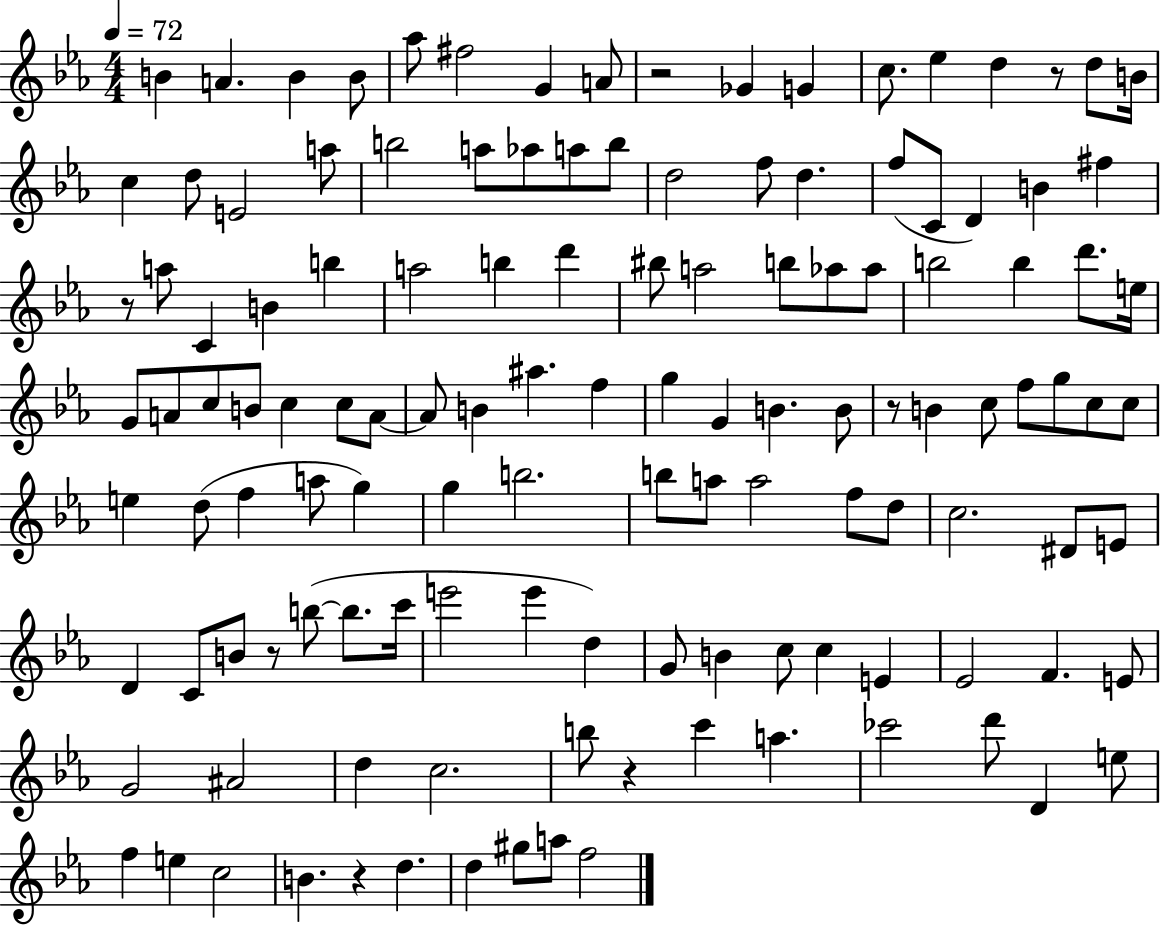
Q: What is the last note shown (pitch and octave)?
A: F5